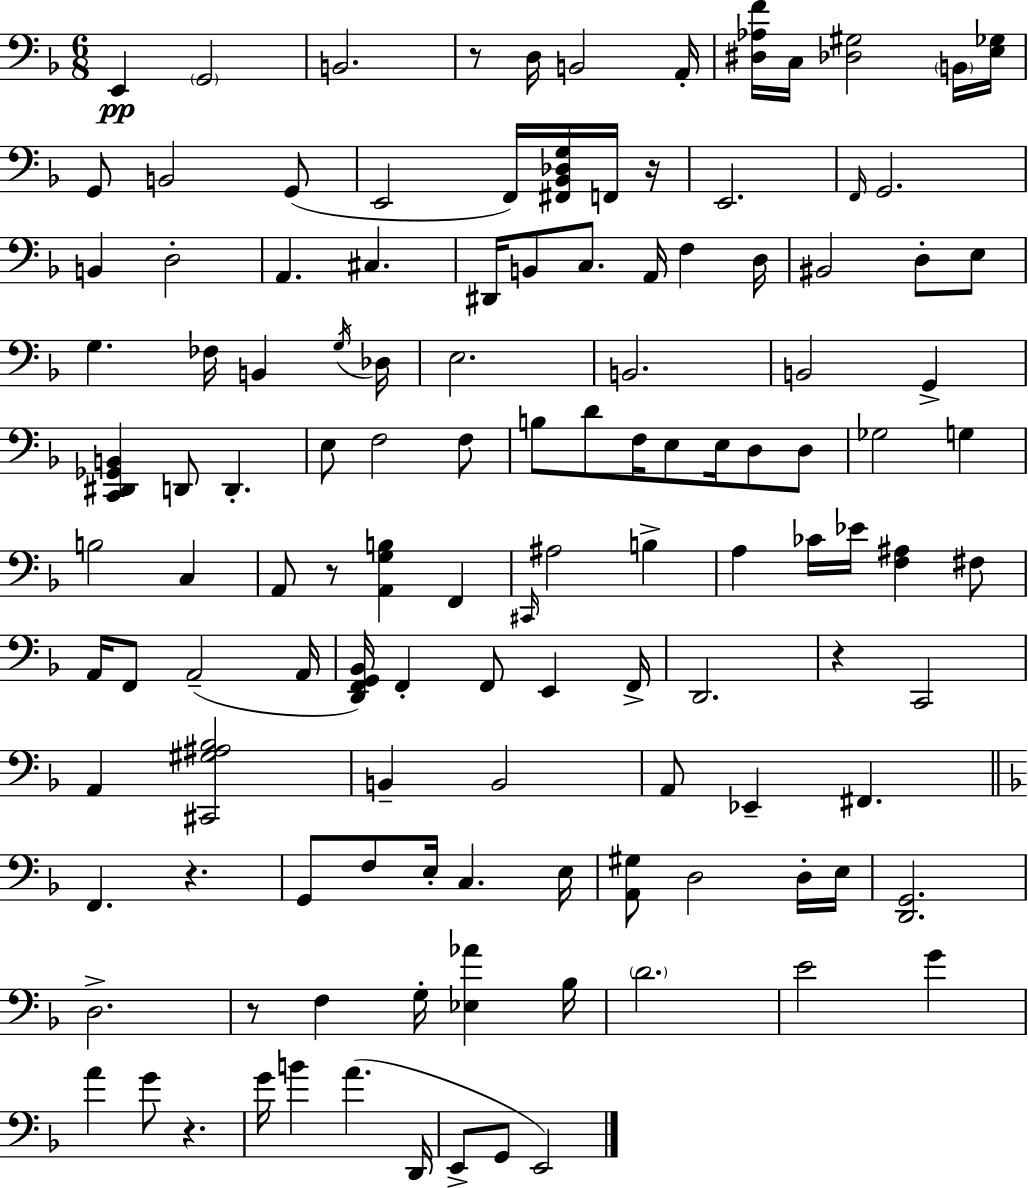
{
  \clef bass
  \numericTimeSignature
  \time 6/8
  \key f \major
  e,4\pp \parenthesize g,2 | b,2. | r8 d16 b,2 a,16-. | <dis aes f'>16 c16 <des gis>2 \parenthesize b,16 <e ges>16 | \break g,8 b,2 g,8( | e,2 f,16) <fis, bes, des g>16 f,16 r16 | e,2. | \grace { f,16 } g,2. | \break b,4 d2-. | a,4. cis4. | dis,16 b,8 c8. a,16 f4 d16 | bis,2 d8-. e8 | \break g4. fes16 b,4 \acciaccatura { g16 } des16 | e2. | b,2. | b,2 g,4-> | \break <c, dis, ges, b,>4 d,8 d,4.-. | e8 f2 f8 | b8 d'8 f16 e8 e16 d8 d8 | ges2 g4 | \break b2 c4 | a,8 r8 <a, g b>4 f,4 | \grace { cis,16 } ais2 b4-> | a4 ces'16 ees'16 <f ais>4 fis8 | \break a,16 f,8 a,2--( a,16 | <d, f, g, bes,>16) f,4-. f,8 e,4 f,16-> | d,2. | r4 c,2 | \break a,4 <cis, gis ais bes>2 | b,4-- b,2 | a,8 ees,4-- fis,4. | \bar "||" \break \key d \minor f,4. r4. | g,8 f8 e16-. c4. e16 | <a, gis>8 d2 d16-. e16 | <d, g,>2. | \break d2.-> | r8 f4 g16-. <ees aes'>4 bes16 | \parenthesize d'2. | e'2 g'4 | \break a'4 g'8 r4. | g'16 b'4 a'4.( d,16 | e,8-> g,8 e,2) | \bar "|."
}